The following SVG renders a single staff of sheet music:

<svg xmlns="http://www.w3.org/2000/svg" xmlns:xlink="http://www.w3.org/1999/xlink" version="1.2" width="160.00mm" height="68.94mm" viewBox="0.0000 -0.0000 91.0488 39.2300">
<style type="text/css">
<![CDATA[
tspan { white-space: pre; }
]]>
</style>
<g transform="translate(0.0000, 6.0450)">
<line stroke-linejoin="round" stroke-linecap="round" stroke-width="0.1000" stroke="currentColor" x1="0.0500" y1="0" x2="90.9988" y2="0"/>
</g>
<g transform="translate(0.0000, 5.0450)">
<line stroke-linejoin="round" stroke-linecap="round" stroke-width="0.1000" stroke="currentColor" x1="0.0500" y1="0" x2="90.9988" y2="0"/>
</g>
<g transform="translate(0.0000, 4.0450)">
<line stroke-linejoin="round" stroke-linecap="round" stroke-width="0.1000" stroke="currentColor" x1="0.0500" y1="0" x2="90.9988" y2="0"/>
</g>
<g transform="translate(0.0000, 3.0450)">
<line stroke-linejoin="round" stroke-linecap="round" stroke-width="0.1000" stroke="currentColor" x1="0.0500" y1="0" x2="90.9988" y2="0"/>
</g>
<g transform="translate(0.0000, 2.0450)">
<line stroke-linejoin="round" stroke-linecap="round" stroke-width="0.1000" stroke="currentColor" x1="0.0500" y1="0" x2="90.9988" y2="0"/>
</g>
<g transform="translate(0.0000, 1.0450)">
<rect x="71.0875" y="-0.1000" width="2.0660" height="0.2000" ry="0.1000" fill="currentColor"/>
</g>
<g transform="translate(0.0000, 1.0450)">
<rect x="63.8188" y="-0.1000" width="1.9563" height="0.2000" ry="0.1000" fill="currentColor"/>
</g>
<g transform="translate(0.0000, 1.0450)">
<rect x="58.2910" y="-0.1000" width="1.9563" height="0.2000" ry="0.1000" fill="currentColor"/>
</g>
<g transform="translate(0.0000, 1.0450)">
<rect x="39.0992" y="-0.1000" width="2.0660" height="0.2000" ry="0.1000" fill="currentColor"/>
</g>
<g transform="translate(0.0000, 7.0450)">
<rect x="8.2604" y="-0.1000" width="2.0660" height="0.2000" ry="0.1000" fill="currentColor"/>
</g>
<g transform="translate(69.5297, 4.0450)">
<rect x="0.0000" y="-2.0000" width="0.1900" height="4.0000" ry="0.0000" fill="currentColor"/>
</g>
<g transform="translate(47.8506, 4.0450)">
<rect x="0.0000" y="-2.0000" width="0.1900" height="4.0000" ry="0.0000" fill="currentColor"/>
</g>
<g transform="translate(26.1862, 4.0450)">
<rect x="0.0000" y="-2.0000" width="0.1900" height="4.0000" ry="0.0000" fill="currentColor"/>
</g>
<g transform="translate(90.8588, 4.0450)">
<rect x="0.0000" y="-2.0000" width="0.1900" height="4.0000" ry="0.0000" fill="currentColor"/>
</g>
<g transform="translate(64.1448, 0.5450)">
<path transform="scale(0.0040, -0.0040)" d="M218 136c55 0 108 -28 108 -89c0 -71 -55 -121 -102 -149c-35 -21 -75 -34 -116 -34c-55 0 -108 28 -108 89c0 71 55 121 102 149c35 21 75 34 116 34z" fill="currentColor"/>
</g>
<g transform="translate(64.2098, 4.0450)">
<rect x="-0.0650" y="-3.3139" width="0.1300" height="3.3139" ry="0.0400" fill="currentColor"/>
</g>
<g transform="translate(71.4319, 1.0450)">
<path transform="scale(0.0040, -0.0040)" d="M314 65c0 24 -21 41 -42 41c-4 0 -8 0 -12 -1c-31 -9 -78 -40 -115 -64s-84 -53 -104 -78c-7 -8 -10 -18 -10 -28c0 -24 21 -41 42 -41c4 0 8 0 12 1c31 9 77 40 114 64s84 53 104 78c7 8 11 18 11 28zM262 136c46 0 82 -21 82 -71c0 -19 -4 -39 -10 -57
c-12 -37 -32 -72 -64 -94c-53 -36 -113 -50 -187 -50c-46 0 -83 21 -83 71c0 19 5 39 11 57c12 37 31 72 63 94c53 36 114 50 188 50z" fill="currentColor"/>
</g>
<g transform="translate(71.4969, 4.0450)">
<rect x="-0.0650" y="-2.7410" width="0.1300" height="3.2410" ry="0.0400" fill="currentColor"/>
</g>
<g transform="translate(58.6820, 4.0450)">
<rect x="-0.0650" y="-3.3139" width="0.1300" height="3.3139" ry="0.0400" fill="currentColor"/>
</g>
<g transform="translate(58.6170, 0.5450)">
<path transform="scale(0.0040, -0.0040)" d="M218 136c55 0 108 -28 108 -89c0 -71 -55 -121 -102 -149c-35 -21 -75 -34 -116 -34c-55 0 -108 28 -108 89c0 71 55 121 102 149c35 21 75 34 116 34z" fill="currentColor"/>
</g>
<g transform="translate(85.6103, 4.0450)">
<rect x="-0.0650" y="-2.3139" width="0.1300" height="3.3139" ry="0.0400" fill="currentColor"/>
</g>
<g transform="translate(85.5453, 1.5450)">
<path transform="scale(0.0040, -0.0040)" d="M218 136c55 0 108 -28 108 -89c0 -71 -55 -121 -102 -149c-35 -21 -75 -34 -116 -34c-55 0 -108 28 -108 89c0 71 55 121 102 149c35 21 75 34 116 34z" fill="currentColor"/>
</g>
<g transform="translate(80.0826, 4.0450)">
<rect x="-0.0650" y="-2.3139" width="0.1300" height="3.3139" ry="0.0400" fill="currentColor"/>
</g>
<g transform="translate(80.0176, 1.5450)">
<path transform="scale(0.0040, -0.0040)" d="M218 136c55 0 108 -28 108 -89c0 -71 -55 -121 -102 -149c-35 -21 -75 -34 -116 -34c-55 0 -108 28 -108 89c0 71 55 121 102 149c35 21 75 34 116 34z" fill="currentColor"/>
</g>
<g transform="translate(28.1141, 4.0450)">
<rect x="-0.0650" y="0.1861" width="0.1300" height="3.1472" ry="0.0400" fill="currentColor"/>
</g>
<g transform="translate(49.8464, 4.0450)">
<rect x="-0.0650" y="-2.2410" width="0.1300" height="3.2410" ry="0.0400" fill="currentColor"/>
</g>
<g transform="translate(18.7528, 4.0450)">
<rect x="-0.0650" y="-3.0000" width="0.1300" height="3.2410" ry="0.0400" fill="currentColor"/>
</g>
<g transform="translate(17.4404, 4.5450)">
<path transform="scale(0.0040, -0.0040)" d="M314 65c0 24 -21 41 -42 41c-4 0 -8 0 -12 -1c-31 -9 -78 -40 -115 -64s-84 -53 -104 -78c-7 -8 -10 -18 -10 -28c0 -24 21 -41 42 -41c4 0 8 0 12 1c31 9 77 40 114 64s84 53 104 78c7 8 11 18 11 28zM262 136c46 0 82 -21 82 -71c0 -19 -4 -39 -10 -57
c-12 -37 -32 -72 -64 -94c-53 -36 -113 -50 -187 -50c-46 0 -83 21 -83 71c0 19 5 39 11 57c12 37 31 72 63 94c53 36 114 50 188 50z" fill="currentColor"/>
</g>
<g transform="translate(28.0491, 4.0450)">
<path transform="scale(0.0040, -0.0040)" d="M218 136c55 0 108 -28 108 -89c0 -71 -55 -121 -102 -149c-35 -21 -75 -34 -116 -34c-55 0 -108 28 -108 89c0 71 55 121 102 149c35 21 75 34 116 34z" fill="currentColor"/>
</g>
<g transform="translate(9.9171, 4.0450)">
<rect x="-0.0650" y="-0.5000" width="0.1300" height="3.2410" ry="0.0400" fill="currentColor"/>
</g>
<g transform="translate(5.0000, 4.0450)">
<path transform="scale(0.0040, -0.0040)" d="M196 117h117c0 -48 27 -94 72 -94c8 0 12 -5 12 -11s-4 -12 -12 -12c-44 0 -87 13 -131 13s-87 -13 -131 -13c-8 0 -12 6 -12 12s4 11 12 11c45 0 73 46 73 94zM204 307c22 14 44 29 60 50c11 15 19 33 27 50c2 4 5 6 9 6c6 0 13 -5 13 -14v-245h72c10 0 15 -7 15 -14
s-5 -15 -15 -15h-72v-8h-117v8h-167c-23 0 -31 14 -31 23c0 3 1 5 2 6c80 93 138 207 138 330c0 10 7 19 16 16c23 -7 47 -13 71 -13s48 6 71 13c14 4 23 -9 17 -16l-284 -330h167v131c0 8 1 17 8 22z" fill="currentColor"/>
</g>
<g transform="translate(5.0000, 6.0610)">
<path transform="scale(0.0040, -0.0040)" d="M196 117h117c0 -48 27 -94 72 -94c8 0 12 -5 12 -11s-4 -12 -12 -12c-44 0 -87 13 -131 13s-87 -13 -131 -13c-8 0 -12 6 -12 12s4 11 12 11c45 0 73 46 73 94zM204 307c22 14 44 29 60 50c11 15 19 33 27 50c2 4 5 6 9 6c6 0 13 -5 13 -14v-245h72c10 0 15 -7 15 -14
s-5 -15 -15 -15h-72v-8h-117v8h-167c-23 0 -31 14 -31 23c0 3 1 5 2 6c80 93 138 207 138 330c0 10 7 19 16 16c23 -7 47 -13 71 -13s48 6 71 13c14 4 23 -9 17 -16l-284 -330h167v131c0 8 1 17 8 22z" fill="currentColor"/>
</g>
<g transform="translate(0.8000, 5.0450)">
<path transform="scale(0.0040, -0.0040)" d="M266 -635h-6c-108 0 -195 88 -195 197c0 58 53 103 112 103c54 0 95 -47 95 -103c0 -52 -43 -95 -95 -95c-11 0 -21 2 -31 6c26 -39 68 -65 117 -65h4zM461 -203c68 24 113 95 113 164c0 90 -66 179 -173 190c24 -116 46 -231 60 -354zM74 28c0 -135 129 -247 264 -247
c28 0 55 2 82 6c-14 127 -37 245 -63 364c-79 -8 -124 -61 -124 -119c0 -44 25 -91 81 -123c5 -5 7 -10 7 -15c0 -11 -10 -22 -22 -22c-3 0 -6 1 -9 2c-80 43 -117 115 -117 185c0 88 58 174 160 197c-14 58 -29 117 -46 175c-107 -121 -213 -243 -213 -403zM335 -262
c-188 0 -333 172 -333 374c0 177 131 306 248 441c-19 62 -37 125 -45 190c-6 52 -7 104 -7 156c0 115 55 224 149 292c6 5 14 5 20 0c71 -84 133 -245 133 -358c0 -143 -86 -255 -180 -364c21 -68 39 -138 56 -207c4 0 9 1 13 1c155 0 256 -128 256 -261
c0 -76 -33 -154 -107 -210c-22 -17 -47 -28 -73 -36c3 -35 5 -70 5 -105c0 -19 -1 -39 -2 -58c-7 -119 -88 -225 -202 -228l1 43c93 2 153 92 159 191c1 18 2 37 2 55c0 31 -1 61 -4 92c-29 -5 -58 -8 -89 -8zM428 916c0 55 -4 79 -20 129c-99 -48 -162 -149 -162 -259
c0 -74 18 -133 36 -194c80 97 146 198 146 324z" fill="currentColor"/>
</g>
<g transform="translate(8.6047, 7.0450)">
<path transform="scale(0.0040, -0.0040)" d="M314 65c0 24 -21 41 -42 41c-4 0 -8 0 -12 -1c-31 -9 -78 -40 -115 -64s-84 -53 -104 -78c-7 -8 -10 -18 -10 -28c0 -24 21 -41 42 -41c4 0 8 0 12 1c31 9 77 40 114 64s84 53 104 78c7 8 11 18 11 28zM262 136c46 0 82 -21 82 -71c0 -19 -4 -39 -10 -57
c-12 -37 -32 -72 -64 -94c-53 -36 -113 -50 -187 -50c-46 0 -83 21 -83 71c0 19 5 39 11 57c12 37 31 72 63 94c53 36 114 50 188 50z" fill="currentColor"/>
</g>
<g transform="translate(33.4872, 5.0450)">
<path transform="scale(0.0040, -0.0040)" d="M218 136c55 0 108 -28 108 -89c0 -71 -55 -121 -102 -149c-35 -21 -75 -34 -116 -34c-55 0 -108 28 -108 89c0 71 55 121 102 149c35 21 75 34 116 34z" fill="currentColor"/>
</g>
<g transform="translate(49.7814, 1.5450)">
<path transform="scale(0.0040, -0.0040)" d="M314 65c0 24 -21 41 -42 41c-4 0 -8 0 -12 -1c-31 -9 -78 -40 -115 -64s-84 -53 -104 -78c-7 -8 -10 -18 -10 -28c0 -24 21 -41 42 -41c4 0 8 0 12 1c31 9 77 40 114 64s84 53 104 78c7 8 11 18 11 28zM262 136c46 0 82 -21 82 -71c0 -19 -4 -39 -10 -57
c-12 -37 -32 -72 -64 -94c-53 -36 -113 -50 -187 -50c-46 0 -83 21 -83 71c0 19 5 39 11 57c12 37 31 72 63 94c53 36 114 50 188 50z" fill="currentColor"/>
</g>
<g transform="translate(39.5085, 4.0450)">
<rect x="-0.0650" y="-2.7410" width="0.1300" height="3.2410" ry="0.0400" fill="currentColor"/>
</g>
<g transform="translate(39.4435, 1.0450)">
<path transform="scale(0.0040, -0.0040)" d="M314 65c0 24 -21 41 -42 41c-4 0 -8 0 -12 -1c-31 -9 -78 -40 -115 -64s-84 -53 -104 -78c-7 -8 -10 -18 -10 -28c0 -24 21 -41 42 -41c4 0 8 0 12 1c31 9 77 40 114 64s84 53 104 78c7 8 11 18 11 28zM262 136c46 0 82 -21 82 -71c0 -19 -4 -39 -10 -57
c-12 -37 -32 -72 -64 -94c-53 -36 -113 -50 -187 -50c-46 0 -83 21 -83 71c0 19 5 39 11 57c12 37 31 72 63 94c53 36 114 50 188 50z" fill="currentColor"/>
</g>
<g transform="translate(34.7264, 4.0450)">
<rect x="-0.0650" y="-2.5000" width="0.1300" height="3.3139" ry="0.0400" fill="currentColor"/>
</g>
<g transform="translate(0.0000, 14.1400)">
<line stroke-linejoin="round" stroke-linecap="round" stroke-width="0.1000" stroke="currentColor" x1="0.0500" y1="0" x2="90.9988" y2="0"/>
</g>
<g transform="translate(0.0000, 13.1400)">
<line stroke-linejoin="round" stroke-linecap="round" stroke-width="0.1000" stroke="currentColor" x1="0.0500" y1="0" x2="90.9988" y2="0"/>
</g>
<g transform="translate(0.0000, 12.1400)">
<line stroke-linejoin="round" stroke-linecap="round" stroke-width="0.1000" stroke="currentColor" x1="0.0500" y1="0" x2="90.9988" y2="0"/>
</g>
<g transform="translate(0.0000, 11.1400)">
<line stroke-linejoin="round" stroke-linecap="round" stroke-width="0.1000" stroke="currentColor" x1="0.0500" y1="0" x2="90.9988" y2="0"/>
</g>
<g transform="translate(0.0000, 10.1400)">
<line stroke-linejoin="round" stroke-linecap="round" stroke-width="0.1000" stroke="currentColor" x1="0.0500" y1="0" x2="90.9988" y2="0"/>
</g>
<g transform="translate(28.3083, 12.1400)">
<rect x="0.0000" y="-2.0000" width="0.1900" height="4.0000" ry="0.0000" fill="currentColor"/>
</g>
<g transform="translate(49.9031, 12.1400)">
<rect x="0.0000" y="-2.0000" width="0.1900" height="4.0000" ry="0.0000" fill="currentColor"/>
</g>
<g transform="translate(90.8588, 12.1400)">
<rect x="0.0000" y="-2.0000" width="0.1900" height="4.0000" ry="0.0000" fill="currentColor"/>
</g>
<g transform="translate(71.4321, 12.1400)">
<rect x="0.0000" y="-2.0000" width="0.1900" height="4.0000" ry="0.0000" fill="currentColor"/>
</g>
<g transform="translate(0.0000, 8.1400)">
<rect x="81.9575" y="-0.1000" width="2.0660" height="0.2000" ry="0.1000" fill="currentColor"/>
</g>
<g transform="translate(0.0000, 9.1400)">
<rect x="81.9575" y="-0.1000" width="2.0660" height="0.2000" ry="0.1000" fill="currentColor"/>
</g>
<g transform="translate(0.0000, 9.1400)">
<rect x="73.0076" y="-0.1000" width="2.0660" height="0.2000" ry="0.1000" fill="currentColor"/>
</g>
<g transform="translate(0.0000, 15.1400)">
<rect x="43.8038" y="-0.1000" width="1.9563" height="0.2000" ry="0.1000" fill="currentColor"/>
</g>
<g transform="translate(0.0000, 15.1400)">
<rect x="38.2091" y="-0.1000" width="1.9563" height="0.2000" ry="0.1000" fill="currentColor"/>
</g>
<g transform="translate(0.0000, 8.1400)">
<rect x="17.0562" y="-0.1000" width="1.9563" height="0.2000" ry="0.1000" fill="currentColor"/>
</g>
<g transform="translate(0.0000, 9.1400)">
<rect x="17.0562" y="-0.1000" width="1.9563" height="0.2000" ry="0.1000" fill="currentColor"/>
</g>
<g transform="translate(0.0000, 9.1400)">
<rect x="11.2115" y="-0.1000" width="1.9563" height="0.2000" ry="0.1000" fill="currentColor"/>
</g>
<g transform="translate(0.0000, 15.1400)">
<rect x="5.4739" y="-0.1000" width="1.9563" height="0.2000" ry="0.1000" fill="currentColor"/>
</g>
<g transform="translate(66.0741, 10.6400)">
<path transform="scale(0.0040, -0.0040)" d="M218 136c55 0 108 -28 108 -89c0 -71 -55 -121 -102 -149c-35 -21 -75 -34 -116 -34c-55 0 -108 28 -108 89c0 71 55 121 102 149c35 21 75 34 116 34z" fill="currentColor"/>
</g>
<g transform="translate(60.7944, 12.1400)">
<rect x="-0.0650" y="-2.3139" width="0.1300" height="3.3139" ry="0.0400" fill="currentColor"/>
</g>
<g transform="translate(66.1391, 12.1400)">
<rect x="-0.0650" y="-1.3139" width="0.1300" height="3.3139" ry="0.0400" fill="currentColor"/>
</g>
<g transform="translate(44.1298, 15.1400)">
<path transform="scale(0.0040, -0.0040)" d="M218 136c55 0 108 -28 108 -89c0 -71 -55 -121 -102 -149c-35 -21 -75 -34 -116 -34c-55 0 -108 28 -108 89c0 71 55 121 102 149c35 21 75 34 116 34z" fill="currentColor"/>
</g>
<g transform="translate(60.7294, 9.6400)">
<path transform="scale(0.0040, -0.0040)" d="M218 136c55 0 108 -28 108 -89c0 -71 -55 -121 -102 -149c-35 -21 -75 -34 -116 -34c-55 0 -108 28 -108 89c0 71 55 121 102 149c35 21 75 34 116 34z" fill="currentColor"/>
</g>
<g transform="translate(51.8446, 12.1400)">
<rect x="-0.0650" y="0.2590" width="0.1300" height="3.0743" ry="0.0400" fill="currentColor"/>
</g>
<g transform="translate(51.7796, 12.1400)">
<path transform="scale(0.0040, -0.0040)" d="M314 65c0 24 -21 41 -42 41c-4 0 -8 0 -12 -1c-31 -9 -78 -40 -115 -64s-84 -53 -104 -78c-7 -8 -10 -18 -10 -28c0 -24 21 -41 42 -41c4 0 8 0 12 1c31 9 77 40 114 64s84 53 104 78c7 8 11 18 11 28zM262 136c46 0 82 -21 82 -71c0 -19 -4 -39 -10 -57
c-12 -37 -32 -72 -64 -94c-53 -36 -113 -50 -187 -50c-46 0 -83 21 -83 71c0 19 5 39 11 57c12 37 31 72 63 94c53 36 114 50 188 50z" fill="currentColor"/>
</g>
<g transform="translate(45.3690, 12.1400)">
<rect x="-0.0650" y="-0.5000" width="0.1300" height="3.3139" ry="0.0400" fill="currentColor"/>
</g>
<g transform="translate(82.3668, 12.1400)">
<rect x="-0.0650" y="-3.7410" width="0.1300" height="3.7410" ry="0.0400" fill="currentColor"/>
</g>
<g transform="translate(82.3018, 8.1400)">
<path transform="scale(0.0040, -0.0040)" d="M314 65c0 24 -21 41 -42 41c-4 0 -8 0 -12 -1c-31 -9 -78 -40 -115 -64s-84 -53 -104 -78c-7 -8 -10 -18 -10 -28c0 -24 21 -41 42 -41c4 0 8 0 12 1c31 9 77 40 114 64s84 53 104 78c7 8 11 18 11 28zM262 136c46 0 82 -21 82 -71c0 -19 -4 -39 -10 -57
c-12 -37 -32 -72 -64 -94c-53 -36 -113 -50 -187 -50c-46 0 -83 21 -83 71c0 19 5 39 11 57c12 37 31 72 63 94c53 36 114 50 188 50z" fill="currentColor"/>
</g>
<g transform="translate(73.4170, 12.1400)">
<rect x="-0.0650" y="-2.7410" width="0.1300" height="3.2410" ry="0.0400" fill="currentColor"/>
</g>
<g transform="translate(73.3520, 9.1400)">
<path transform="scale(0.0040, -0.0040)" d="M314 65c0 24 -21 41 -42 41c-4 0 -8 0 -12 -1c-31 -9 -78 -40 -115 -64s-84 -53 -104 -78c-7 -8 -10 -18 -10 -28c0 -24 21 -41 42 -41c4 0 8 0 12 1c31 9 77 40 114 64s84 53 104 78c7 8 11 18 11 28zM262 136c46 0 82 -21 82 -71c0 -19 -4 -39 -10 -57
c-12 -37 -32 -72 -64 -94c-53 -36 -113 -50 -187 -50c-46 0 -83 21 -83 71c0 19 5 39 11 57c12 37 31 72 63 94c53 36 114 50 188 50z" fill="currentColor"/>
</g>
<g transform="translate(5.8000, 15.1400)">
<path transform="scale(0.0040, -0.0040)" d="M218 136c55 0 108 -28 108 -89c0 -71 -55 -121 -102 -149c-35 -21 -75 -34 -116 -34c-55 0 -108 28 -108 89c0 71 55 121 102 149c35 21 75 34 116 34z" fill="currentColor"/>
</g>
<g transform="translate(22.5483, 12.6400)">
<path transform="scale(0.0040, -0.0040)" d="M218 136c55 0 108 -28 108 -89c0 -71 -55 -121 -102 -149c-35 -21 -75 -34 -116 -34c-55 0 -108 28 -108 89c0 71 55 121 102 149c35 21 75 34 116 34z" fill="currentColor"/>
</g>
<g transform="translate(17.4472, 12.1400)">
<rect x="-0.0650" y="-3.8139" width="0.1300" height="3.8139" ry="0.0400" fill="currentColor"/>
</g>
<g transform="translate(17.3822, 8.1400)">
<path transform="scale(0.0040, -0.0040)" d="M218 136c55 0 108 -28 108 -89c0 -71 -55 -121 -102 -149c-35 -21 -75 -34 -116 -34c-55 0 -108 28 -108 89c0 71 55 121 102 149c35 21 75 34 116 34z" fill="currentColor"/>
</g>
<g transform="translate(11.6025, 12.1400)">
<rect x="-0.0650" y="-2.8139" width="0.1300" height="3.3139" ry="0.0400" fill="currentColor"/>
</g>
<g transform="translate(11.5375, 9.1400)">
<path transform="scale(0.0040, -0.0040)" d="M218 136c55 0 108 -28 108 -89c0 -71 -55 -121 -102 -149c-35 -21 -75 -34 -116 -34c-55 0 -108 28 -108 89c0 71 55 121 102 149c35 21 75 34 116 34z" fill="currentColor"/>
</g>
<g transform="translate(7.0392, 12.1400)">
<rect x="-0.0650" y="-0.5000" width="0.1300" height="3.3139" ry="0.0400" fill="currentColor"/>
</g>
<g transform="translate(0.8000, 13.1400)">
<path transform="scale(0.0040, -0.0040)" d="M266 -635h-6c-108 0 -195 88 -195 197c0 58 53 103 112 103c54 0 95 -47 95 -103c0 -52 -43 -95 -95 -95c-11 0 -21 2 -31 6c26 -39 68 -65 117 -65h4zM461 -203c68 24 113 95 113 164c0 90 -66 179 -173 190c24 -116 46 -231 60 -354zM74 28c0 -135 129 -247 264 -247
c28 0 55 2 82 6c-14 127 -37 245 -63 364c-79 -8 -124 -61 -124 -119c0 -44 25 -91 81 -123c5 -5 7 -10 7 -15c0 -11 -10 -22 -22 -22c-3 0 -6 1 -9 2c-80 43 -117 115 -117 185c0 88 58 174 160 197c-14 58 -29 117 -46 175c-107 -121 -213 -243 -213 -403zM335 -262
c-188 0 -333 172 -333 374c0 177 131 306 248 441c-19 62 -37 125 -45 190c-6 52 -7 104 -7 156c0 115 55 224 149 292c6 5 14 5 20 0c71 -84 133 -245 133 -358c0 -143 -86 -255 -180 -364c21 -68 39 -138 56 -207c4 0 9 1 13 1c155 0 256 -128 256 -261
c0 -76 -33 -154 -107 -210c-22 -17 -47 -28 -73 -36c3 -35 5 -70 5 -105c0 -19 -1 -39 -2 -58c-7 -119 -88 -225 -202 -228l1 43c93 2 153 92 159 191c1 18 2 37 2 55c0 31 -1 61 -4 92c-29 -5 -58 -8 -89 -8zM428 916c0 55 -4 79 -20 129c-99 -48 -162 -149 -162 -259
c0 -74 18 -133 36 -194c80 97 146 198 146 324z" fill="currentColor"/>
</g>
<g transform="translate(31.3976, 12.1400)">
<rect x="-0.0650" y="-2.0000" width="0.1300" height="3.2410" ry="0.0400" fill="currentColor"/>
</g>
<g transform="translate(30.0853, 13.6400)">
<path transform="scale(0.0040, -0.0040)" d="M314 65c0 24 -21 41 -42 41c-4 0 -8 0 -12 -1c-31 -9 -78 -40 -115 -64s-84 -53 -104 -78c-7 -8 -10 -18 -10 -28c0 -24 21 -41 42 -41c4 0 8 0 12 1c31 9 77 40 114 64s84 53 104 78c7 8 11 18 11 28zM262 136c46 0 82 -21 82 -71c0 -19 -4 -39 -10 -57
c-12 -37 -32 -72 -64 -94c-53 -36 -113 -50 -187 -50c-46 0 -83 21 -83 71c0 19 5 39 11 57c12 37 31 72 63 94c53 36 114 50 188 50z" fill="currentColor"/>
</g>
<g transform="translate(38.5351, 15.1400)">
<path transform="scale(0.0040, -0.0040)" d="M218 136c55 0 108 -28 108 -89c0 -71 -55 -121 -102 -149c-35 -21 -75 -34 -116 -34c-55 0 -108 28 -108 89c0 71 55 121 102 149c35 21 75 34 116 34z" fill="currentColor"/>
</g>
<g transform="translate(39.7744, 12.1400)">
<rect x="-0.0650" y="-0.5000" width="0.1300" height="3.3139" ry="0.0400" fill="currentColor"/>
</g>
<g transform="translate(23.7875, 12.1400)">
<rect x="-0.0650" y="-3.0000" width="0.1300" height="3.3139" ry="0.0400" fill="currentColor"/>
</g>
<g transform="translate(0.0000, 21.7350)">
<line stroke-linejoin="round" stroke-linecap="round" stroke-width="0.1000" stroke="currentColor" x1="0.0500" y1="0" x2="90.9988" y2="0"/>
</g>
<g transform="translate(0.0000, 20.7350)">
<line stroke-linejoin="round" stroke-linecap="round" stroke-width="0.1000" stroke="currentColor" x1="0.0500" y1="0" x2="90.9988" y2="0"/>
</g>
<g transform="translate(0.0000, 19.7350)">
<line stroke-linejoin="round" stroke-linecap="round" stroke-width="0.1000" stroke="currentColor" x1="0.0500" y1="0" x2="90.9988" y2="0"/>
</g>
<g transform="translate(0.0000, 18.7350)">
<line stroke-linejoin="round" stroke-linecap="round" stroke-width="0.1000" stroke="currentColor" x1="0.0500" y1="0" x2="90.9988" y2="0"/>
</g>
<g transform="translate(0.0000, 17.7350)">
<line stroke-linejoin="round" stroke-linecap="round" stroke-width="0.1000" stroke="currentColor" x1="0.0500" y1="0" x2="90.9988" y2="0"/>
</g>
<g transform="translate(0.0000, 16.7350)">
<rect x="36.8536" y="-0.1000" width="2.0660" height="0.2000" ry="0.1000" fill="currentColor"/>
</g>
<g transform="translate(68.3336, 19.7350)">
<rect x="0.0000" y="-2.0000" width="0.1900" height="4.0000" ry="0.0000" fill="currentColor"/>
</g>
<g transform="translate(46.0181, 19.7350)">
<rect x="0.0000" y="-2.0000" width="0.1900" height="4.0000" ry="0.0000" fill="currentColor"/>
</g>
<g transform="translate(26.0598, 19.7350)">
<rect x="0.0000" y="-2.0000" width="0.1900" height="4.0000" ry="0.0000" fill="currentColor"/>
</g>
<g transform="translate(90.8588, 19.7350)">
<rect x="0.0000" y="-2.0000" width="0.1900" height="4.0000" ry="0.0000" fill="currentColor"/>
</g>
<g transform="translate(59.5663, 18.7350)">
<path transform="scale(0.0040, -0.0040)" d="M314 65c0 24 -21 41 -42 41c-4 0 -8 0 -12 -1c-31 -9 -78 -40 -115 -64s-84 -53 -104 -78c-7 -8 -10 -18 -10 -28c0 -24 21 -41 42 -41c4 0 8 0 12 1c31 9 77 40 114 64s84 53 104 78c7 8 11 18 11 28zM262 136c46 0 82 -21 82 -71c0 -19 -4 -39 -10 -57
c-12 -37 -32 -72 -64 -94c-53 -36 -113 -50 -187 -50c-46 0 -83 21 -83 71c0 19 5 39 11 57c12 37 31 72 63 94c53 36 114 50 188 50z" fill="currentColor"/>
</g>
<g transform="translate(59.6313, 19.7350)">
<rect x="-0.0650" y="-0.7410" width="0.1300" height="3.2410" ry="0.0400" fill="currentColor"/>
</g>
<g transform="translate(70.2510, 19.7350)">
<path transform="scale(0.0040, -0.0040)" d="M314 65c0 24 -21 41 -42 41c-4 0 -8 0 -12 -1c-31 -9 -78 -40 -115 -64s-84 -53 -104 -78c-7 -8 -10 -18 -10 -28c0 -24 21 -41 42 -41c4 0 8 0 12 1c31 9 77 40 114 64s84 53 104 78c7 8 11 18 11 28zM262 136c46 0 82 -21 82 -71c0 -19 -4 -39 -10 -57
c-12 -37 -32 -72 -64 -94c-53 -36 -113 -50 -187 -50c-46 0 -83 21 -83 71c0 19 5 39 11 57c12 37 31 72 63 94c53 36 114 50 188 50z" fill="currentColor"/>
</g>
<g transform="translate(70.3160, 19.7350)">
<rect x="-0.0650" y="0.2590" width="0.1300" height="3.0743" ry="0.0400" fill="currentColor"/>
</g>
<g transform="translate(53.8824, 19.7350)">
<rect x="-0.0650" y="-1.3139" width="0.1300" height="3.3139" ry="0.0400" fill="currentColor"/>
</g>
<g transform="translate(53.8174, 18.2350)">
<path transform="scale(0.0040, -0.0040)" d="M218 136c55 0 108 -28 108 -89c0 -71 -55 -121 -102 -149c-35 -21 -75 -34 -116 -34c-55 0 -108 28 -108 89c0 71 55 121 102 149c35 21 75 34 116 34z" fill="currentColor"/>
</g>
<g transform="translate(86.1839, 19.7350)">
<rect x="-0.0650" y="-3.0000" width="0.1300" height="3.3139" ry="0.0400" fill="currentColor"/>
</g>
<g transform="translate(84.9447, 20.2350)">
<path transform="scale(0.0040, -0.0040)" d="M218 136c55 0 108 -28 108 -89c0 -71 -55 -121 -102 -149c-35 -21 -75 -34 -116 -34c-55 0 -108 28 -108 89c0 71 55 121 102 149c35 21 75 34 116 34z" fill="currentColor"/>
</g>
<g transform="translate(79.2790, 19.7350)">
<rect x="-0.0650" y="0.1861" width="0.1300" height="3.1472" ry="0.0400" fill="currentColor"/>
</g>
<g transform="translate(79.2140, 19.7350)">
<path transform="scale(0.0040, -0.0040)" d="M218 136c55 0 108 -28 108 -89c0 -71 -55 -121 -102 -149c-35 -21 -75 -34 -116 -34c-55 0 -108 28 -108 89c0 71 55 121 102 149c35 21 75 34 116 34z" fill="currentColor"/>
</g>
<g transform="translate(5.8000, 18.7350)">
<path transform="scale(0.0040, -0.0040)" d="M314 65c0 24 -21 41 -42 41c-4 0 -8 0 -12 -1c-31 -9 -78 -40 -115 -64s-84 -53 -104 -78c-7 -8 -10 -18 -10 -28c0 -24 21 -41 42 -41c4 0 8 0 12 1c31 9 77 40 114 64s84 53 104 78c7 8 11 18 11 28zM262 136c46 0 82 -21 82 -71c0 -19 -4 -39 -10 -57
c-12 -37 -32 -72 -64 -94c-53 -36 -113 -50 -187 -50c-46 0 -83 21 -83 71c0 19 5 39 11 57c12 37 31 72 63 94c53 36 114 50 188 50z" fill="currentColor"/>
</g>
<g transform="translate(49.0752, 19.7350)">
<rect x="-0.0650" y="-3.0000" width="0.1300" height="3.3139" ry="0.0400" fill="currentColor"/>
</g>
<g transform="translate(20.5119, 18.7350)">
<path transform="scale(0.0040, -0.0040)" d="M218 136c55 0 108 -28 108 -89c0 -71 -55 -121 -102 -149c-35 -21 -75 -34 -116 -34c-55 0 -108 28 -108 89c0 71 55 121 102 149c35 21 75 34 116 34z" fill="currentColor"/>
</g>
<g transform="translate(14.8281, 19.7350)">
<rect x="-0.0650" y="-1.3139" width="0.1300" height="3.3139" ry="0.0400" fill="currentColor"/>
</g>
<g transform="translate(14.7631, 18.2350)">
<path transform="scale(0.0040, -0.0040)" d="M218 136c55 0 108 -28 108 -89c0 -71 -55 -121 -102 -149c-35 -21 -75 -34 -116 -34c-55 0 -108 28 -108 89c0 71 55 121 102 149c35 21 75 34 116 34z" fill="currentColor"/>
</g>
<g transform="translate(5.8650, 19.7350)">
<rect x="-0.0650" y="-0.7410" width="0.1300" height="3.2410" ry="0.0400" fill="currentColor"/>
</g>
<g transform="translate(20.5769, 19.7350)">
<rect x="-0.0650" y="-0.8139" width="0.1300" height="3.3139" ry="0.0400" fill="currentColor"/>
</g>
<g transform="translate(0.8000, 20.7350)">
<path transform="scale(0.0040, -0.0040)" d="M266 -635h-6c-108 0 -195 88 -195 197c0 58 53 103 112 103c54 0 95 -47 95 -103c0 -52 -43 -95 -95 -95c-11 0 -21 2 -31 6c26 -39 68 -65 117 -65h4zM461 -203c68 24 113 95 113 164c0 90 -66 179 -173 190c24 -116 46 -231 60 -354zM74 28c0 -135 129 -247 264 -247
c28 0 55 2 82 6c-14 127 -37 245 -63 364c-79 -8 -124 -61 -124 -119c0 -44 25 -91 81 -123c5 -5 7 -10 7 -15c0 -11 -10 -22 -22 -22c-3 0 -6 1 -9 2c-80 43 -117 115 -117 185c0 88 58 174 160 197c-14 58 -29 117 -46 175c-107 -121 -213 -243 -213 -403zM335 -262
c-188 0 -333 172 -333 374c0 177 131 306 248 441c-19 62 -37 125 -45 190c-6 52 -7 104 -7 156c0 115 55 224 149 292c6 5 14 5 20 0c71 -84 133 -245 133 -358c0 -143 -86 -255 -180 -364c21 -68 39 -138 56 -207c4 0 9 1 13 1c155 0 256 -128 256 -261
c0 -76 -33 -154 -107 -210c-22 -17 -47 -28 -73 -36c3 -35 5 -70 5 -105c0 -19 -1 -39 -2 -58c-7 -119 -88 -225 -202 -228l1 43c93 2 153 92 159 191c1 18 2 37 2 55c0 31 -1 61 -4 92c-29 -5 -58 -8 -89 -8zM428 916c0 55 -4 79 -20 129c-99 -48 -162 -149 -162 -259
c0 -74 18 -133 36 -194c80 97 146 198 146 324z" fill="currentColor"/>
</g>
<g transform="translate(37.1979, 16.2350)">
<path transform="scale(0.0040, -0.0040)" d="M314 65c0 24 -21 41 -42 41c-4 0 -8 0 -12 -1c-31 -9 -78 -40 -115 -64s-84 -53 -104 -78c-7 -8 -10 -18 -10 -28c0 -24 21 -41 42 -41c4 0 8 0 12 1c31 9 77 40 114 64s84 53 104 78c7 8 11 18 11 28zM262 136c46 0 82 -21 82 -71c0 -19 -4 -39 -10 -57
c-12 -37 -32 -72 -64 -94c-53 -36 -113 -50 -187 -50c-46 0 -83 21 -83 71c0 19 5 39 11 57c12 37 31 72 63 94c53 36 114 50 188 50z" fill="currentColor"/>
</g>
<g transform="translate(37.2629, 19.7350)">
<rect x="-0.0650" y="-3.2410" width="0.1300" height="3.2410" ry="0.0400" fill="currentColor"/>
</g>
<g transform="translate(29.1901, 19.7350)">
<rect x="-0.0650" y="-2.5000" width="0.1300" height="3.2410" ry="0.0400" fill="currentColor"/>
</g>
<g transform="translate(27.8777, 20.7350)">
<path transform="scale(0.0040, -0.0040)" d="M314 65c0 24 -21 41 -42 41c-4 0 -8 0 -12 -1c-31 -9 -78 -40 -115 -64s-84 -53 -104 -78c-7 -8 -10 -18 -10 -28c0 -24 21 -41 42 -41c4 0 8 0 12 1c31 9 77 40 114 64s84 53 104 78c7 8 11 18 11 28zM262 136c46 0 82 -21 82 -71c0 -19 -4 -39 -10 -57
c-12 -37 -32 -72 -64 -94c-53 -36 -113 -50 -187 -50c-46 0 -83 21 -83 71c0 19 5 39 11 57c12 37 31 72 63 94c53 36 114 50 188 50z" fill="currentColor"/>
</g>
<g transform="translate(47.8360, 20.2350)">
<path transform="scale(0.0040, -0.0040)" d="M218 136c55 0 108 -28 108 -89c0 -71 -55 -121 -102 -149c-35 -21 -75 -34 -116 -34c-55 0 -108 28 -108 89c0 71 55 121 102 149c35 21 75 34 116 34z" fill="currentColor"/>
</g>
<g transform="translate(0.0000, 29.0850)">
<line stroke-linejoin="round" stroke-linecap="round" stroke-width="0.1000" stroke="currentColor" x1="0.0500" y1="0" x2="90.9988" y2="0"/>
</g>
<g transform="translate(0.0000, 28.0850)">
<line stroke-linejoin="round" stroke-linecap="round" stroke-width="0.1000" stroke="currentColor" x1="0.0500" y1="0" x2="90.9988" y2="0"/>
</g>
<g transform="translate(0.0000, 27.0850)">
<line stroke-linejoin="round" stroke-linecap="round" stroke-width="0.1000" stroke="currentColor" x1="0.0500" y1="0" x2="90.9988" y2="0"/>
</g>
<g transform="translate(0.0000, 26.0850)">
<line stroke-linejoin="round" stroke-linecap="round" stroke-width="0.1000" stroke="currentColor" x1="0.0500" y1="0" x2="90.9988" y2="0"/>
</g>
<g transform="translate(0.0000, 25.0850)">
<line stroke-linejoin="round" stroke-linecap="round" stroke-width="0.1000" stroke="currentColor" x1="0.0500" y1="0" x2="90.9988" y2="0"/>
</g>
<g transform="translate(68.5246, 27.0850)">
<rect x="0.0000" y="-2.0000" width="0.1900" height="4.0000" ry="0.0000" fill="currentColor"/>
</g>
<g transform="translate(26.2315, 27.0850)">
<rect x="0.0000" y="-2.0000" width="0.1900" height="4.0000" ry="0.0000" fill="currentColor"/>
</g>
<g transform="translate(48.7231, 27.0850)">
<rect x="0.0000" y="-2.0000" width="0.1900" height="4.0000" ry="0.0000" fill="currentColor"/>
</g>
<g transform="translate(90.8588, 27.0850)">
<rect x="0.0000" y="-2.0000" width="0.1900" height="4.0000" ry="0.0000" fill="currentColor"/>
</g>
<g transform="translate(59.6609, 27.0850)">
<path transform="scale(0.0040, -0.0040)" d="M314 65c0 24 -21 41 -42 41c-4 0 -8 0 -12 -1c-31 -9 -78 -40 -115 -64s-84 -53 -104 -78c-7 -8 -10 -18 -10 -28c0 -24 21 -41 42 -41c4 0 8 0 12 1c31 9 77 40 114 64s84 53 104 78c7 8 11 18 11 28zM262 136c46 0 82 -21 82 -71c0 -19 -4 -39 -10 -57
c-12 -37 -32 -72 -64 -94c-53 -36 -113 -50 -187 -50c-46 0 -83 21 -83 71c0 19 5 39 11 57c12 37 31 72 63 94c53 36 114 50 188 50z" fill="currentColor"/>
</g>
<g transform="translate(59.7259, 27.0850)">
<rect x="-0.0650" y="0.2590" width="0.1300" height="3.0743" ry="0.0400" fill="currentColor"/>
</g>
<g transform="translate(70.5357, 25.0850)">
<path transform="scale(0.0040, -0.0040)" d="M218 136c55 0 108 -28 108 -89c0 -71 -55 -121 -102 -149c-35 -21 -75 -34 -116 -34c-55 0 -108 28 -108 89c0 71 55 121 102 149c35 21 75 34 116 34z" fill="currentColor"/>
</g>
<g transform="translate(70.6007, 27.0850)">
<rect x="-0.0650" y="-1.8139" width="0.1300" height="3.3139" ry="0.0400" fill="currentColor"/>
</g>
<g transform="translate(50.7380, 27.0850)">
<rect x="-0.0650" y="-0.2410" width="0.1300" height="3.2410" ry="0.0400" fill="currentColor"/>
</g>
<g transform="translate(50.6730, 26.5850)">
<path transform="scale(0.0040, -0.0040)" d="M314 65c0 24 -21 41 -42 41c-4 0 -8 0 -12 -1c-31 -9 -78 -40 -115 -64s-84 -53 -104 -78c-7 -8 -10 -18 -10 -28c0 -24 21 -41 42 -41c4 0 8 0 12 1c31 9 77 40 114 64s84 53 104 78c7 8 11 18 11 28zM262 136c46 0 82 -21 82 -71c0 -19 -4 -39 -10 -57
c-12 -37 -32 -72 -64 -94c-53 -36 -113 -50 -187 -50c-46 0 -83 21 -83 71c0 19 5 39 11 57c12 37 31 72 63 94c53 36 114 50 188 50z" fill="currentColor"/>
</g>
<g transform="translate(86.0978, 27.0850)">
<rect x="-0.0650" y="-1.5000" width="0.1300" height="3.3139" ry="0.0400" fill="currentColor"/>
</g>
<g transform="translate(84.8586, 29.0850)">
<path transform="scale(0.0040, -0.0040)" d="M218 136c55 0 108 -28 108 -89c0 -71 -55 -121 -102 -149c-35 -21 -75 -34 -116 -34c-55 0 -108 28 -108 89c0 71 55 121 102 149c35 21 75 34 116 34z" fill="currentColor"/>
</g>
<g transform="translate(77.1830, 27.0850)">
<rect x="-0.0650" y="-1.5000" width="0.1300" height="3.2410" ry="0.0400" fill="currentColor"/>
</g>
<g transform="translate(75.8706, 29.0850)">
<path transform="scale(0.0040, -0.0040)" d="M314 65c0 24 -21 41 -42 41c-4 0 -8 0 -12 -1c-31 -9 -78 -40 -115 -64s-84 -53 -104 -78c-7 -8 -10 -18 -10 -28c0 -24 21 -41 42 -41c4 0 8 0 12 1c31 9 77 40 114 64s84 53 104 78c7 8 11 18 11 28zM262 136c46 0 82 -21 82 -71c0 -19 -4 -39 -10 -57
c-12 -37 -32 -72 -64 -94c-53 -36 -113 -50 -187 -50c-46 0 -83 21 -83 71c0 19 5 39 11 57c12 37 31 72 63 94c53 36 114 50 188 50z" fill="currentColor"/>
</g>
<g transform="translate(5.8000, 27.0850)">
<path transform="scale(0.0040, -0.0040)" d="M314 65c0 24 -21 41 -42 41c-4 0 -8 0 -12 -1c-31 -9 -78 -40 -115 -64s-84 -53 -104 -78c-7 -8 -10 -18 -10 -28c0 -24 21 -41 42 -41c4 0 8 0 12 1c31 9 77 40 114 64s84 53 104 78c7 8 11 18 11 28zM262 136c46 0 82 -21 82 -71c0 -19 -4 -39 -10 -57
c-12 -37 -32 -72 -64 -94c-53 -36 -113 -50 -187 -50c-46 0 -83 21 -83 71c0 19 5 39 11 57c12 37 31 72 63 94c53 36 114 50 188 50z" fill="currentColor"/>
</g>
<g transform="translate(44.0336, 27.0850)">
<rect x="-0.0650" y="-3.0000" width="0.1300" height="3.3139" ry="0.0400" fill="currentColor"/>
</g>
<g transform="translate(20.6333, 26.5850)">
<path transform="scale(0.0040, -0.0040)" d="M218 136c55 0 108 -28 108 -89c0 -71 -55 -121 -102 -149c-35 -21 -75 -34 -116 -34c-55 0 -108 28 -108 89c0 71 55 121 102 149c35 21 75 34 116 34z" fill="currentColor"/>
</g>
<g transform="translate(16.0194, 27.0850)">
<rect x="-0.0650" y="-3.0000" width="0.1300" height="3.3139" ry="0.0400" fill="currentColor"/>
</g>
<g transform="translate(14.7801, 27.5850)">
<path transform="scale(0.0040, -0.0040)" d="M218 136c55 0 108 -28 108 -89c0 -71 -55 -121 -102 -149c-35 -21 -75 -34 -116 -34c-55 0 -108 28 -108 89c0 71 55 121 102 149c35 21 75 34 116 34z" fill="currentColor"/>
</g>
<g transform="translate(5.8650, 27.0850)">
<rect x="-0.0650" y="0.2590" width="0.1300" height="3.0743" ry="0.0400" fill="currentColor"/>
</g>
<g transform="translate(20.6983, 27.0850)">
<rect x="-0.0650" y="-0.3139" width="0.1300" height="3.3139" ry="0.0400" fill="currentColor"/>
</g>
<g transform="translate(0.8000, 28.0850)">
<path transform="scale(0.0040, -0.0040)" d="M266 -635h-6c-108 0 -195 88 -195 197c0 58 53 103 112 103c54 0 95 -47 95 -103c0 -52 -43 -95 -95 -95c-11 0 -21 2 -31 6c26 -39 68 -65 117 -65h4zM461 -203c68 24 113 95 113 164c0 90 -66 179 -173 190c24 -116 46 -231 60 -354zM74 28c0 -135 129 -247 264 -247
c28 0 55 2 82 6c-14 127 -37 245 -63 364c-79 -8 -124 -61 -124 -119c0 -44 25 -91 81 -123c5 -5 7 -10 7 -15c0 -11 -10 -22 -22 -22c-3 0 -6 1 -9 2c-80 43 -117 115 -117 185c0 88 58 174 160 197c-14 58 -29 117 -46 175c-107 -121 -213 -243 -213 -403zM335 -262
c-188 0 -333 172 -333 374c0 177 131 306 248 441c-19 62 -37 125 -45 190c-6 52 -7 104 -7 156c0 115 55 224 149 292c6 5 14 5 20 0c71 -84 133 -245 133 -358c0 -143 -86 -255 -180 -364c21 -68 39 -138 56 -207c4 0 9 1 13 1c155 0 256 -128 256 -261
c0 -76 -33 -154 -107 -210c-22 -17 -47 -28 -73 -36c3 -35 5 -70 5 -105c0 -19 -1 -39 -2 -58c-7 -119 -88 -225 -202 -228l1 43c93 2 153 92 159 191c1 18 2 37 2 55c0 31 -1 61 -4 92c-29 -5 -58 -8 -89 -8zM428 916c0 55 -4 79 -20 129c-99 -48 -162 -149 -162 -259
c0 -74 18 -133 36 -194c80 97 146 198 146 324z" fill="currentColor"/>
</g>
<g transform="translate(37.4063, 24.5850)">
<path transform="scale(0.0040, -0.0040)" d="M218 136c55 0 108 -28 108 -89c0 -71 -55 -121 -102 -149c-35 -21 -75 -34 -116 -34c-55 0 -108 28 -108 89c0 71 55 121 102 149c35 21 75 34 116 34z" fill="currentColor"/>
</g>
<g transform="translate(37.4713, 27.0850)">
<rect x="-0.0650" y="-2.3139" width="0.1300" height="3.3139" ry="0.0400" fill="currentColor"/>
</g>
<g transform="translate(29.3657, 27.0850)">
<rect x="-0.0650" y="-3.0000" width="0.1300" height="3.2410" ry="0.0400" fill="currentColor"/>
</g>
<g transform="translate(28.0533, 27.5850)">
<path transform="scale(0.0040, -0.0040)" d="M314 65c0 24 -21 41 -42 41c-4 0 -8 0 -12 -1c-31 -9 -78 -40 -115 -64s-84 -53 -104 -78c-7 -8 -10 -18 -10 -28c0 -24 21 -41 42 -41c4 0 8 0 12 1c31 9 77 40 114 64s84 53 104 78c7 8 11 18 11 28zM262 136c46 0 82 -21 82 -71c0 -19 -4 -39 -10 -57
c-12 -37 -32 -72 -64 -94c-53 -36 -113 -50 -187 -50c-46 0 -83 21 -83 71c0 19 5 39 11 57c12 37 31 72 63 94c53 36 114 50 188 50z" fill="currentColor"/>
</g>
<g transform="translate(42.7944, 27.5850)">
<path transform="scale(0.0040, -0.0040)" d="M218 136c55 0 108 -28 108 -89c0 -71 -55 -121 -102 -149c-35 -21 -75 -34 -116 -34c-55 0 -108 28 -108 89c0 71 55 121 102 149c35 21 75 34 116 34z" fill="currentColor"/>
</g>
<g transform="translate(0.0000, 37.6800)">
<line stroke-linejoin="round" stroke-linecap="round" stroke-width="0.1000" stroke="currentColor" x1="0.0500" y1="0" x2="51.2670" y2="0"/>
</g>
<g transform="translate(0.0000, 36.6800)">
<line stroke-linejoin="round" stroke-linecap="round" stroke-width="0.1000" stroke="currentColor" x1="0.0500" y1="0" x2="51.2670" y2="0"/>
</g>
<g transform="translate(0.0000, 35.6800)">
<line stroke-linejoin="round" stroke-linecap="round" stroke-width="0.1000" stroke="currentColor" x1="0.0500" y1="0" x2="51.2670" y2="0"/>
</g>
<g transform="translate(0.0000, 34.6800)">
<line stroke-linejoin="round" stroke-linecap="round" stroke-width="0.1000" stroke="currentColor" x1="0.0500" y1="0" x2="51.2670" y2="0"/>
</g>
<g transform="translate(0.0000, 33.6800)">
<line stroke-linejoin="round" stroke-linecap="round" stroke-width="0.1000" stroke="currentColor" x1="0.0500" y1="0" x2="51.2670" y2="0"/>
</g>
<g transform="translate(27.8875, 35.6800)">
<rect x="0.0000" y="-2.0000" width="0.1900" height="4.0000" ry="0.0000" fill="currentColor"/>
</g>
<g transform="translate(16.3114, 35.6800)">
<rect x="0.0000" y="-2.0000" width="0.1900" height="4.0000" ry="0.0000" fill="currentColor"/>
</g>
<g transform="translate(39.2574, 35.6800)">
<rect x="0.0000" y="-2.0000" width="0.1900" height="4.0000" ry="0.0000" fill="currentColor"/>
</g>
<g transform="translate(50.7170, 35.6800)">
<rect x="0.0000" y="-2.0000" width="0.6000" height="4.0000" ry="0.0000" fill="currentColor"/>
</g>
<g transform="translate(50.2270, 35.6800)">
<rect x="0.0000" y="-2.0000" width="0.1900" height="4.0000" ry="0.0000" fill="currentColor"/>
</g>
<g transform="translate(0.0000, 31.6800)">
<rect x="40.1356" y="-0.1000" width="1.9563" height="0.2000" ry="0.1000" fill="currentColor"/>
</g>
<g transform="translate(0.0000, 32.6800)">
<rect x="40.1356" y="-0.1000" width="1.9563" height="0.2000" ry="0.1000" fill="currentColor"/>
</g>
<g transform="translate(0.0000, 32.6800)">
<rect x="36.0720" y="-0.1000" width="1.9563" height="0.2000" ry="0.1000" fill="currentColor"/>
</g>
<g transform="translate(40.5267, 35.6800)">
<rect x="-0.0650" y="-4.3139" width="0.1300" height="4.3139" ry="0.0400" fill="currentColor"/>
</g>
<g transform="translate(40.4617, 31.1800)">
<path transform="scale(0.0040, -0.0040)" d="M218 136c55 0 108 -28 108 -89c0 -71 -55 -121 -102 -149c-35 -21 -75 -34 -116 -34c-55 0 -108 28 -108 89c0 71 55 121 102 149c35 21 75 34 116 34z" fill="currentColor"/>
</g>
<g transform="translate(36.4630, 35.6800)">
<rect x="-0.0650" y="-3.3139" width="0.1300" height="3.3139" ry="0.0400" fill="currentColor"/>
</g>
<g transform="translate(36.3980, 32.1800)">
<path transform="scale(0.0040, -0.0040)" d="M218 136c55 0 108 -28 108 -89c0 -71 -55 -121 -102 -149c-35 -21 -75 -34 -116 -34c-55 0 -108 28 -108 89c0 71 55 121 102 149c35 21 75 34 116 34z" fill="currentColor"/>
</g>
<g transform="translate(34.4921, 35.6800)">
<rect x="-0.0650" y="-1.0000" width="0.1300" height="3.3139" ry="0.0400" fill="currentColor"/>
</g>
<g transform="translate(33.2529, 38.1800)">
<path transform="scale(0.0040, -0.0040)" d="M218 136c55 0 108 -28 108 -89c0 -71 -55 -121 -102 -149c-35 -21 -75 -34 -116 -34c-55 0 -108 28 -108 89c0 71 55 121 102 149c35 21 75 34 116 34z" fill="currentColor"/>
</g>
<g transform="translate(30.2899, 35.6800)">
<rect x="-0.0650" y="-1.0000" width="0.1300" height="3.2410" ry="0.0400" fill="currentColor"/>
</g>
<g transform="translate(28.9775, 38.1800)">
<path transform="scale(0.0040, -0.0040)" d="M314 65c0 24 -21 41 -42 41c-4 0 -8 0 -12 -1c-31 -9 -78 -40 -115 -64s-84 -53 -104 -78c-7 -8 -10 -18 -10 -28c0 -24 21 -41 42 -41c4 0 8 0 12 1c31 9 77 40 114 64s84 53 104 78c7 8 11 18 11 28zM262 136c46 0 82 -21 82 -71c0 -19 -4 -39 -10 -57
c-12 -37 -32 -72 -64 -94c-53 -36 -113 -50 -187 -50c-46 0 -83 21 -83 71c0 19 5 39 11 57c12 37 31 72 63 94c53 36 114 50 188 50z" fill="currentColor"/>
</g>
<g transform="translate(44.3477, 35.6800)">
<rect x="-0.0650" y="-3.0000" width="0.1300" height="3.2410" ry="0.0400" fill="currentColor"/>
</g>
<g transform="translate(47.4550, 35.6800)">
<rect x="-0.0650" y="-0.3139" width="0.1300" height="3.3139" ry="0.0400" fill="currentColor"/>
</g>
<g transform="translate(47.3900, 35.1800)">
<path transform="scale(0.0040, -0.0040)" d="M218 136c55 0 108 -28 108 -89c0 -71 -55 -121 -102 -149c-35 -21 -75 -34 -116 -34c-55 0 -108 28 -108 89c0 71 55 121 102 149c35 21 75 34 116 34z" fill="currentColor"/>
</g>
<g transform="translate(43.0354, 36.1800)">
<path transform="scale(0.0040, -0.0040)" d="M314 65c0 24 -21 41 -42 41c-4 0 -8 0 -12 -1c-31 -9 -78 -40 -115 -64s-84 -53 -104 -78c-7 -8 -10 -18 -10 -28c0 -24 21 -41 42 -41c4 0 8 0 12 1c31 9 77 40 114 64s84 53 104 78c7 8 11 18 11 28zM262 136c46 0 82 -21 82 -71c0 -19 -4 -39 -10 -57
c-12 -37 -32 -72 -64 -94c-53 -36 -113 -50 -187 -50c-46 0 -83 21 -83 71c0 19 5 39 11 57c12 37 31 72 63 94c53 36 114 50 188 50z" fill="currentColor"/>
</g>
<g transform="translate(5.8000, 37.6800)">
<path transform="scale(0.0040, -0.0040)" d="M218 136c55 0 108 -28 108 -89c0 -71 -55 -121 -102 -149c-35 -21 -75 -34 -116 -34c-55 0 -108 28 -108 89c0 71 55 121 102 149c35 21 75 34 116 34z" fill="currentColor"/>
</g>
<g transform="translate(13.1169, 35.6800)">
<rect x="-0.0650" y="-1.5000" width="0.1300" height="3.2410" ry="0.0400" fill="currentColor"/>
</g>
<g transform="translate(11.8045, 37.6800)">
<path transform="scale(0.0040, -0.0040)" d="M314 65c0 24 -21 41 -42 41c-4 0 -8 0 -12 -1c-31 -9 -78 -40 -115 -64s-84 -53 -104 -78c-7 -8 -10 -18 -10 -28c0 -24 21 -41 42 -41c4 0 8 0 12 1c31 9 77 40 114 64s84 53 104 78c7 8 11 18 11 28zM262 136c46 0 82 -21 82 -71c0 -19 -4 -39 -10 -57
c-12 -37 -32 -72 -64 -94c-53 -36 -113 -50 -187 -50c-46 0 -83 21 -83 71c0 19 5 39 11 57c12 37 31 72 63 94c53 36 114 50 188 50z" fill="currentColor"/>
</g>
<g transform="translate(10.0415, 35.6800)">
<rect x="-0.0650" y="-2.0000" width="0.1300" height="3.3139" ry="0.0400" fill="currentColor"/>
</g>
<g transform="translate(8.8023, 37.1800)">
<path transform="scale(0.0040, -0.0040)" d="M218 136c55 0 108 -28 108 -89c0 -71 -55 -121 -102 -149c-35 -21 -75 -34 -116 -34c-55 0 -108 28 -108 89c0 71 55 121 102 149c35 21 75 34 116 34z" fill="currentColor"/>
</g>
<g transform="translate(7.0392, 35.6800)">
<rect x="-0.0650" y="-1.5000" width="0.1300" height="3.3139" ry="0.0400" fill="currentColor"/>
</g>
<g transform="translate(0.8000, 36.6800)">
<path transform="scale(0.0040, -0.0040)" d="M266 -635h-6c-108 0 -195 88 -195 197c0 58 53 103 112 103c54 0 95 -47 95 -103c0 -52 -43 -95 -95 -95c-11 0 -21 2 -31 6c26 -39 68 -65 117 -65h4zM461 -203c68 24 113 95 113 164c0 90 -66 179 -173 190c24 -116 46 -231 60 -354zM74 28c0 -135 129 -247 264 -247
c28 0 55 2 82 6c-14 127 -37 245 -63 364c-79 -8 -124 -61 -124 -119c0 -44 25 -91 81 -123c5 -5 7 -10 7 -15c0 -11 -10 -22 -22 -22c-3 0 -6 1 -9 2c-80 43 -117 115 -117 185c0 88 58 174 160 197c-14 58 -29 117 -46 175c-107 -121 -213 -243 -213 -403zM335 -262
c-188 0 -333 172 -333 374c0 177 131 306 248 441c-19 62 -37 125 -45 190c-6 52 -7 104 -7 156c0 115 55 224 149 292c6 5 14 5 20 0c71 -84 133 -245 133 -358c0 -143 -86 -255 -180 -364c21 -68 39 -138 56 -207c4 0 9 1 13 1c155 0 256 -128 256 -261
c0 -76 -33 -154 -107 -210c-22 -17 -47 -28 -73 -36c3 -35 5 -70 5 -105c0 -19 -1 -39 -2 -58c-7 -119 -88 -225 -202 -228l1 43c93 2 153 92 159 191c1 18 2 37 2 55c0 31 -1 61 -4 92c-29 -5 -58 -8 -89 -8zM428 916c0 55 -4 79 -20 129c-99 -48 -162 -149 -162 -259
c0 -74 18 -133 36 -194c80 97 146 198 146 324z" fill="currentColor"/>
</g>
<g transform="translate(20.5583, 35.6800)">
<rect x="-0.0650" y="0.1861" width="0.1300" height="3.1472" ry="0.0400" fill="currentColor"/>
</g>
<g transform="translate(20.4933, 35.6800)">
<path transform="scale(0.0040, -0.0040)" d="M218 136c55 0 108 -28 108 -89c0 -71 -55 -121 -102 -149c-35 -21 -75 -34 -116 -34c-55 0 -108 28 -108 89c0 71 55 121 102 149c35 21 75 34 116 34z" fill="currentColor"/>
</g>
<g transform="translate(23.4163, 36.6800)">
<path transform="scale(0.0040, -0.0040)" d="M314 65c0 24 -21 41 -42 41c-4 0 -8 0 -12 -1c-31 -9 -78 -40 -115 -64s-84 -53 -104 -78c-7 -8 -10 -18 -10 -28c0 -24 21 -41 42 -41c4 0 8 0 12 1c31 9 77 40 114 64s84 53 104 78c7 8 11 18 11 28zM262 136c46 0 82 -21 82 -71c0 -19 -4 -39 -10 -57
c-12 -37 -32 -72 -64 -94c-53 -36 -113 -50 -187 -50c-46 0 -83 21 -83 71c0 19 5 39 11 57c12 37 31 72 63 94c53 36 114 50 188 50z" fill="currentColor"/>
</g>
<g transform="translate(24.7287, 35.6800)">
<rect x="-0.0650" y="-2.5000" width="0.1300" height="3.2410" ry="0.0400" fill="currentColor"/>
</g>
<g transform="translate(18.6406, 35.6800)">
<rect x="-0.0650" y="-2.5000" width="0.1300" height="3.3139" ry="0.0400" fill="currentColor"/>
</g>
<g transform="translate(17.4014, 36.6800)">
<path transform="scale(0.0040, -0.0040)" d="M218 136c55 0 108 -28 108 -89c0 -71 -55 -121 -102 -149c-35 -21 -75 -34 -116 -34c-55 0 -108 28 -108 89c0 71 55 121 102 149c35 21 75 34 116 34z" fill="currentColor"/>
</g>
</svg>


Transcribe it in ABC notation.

X:1
T:
M:4/4
L:1/8
K:C
C4 A4 | B2 G2 a4 | g4 b2 b2 | a4 g2 g2 |
C2 a2 c'2 A2 | F4 C2 C2 | B4 g2 e2 | a4 c'4 |
d4 e2 d2 | G4 b4 | A2 e2 d4 | B4 B2 A2 |
B4 A2 c2 | A4 g2 A2 | c4 B4 | f2 E4 E2 |
E2 F2 E4 | G2 B2 G4 | D4 D2 b2 | d'2 A4 c2 |]